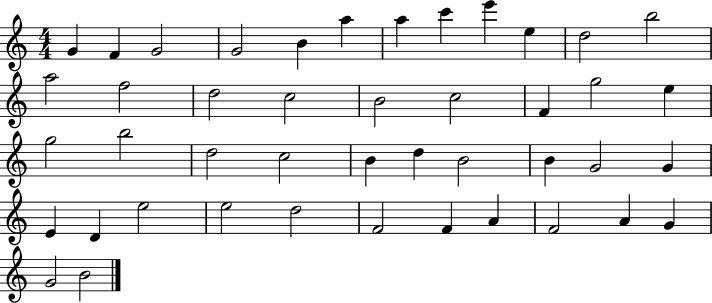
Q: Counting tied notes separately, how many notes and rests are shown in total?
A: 44